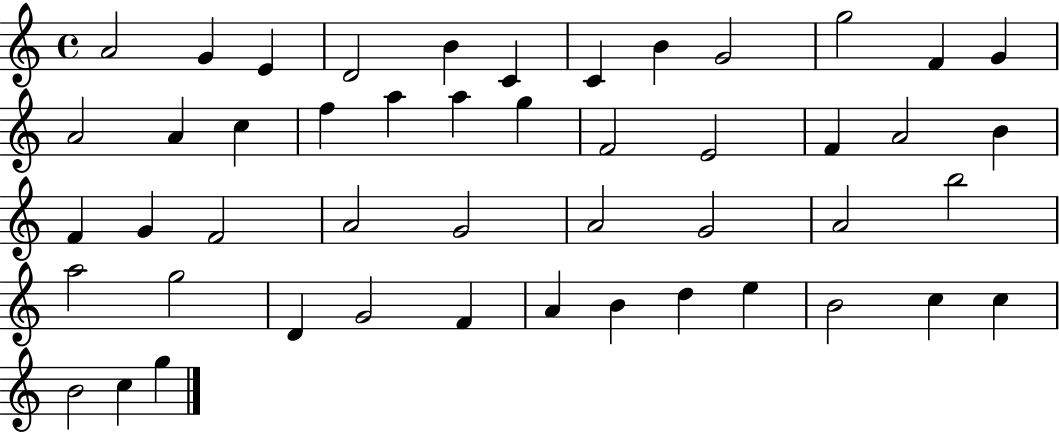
{
  \clef treble
  \time 4/4
  \defaultTimeSignature
  \key c \major
  a'2 g'4 e'4 | d'2 b'4 c'4 | c'4 b'4 g'2 | g''2 f'4 g'4 | \break a'2 a'4 c''4 | f''4 a''4 a''4 g''4 | f'2 e'2 | f'4 a'2 b'4 | \break f'4 g'4 f'2 | a'2 g'2 | a'2 g'2 | a'2 b''2 | \break a''2 g''2 | d'4 g'2 f'4 | a'4 b'4 d''4 e''4 | b'2 c''4 c''4 | \break b'2 c''4 g''4 | \bar "|."
}